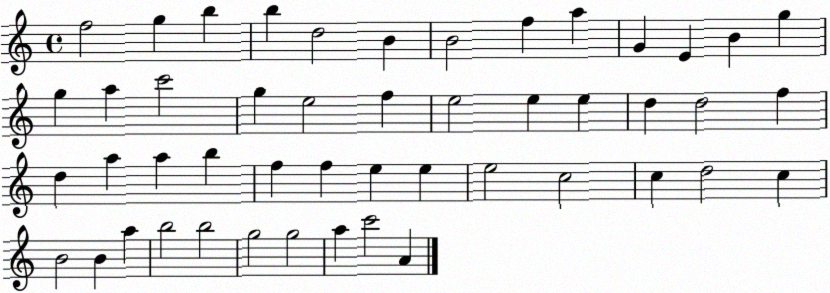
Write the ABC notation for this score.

X:1
T:
M:C
L:1/8
K:C
f4 g2 b2 | b2 d4 B2 | B4 f2 a2 | G2 E2 B2 g2 |
g2 a2 c'4 | g2 e4 f2 | e4 e2 e2 | d2 d4 f2 |
d2 a2 a2 b2 | f2 f2 e2 e2 | e4 c4 | c2 d4 c2 |
B4 B2 a2 | b4 b4 | g4 g4 | a2 c'4 A2 |]